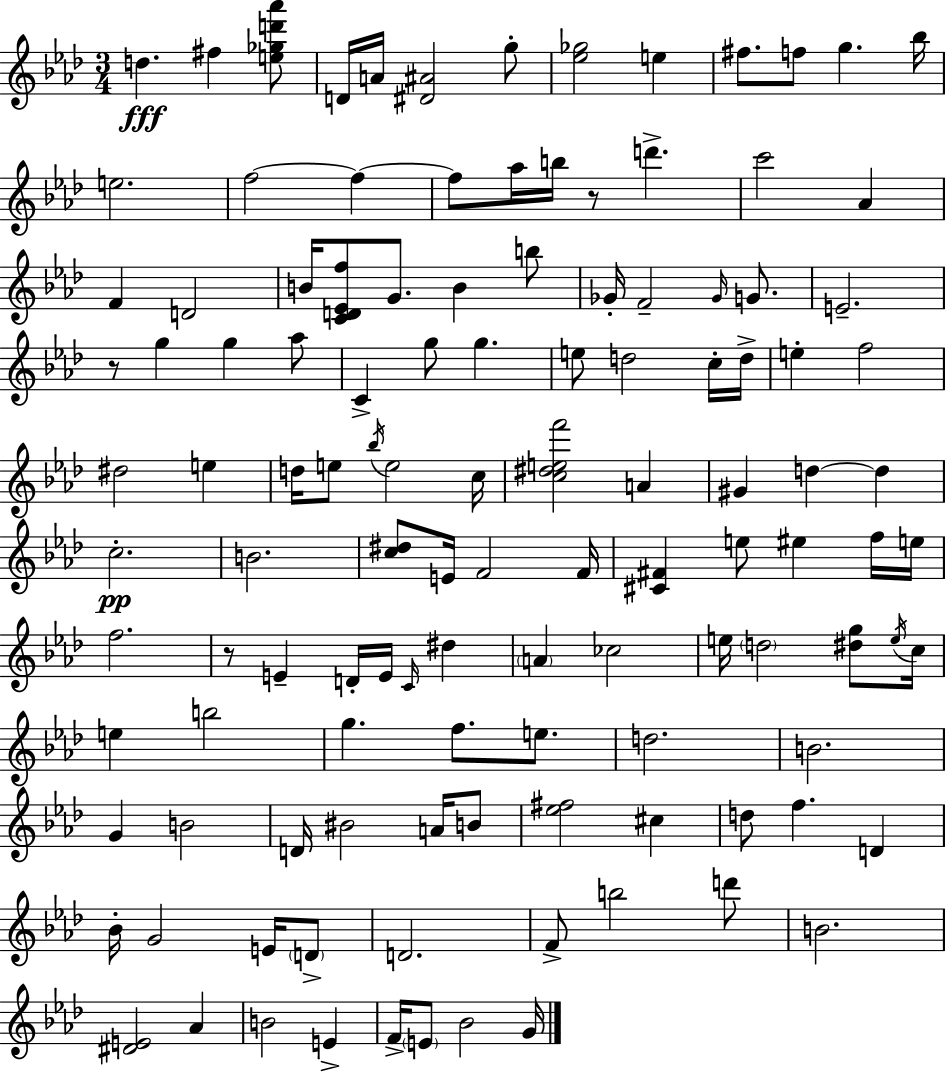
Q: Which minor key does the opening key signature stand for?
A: F minor